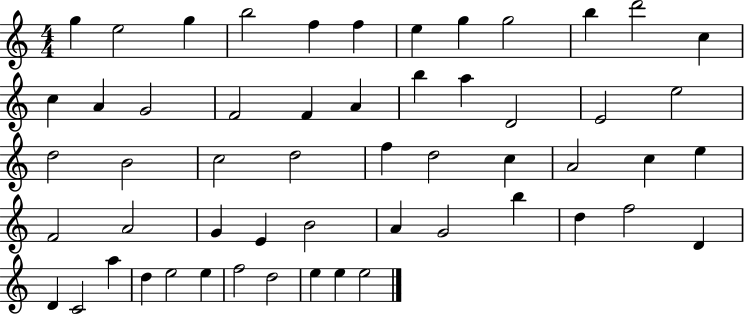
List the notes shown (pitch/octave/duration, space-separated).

G5/q E5/h G5/q B5/h F5/q F5/q E5/q G5/q G5/h B5/q D6/h C5/q C5/q A4/q G4/h F4/h F4/q A4/q B5/q A5/q D4/h E4/h E5/h D5/h B4/h C5/h D5/h F5/q D5/h C5/q A4/h C5/q E5/q F4/h A4/h G4/q E4/q B4/h A4/q G4/h B5/q D5/q F5/h D4/q D4/q C4/h A5/q D5/q E5/h E5/q F5/h D5/h E5/q E5/q E5/h